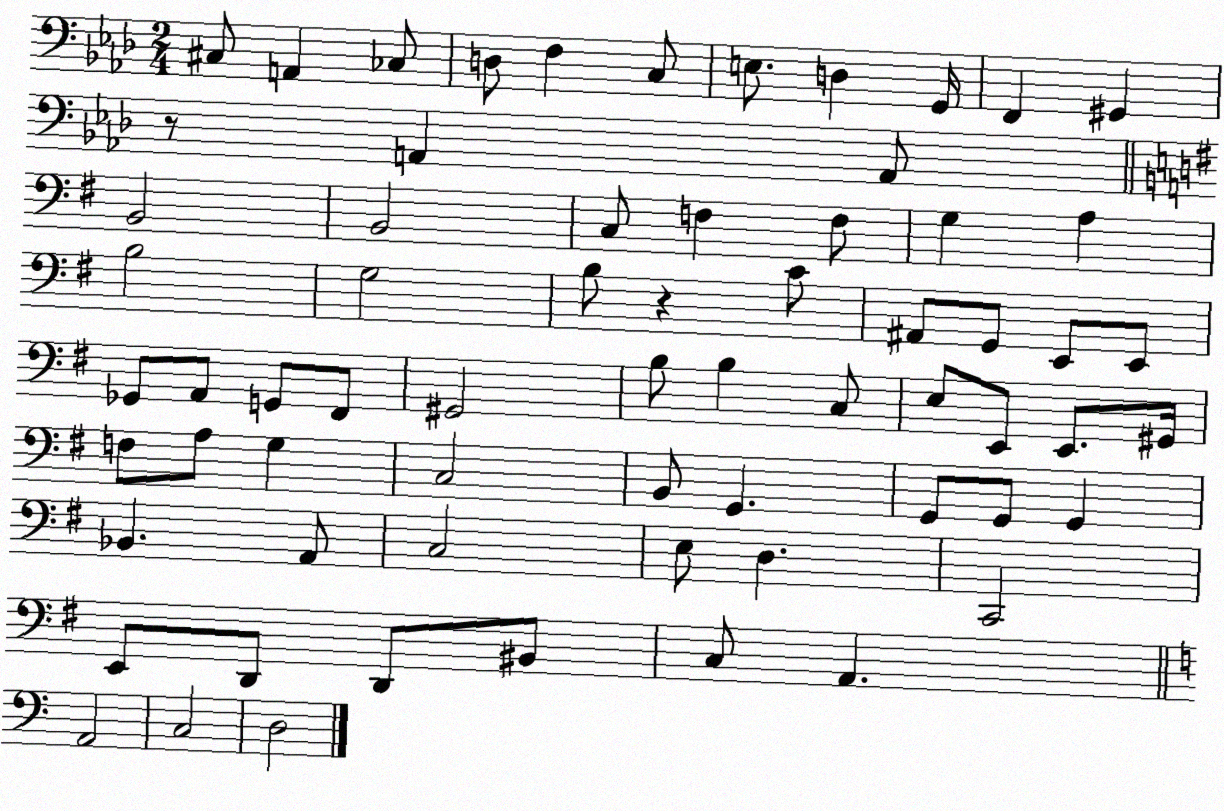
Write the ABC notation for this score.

X:1
T:
M:2/4
L:1/8
K:Ab clef=bass
^C, =A,,2 _C, | =D, F,2 C, | =E,3/2 =D,2 G,,/2 | F,,2 ^G,,2 |
z =A,,2 =A,, ||
K:G clef=bass
B,,4 | B,,4 | C, =F,2 =F, | G,2 A,2 |
B,4 | G,4 | B, z2 C | ^A,, G,, E,, E,, |
_G,, A,, =G,, F,, | ^G,,4 | B, B,2 C, | E, E,, E,,3/2 ^G,,/2 |
=F, A, G,2 | C,4 | B,, G,,3 | G,, G,, G,,2 |
_B,,3 A,, | C,4 | E, D,3 | C,,4 |
E,, D,, D,, ^B,, | C, A,,3 ||
K:C clef=bass
A,,4 | C,4 | D,4 |]